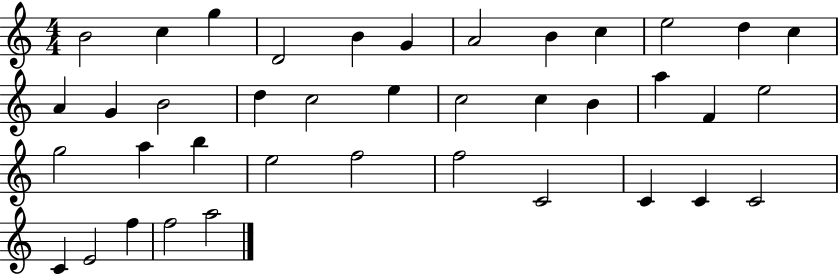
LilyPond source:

{
  \clef treble
  \numericTimeSignature
  \time 4/4
  \key c \major
  b'2 c''4 g''4 | d'2 b'4 g'4 | a'2 b'4 c''4 | e''2 d''4 c''4 | \break a'4 g'4 b'2 | d''4 c''2 e''4 | c''2 c''4 b'4 | a''4 f'4 e''2 | \break g''2 a''4 b''4 | e''2 f''2 | f''2 c'2 | c'4 c'4 c'2 | \break c'4 e'2 f''4 | f''2 a''2 | \bar "|."
}